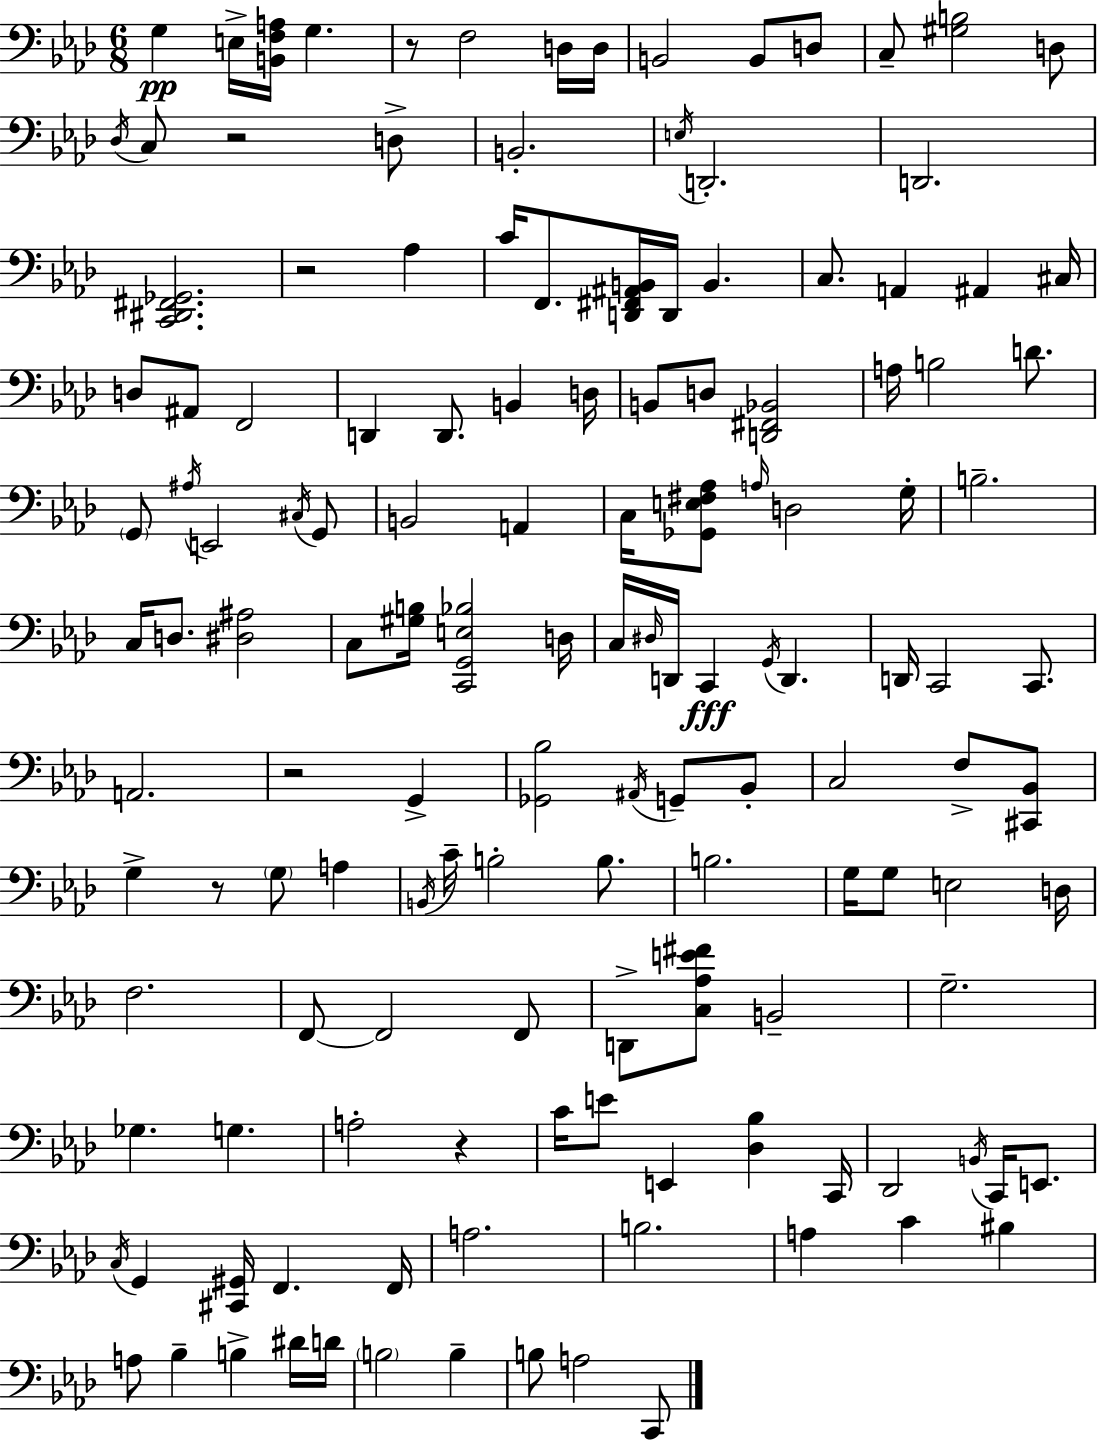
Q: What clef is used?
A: bass